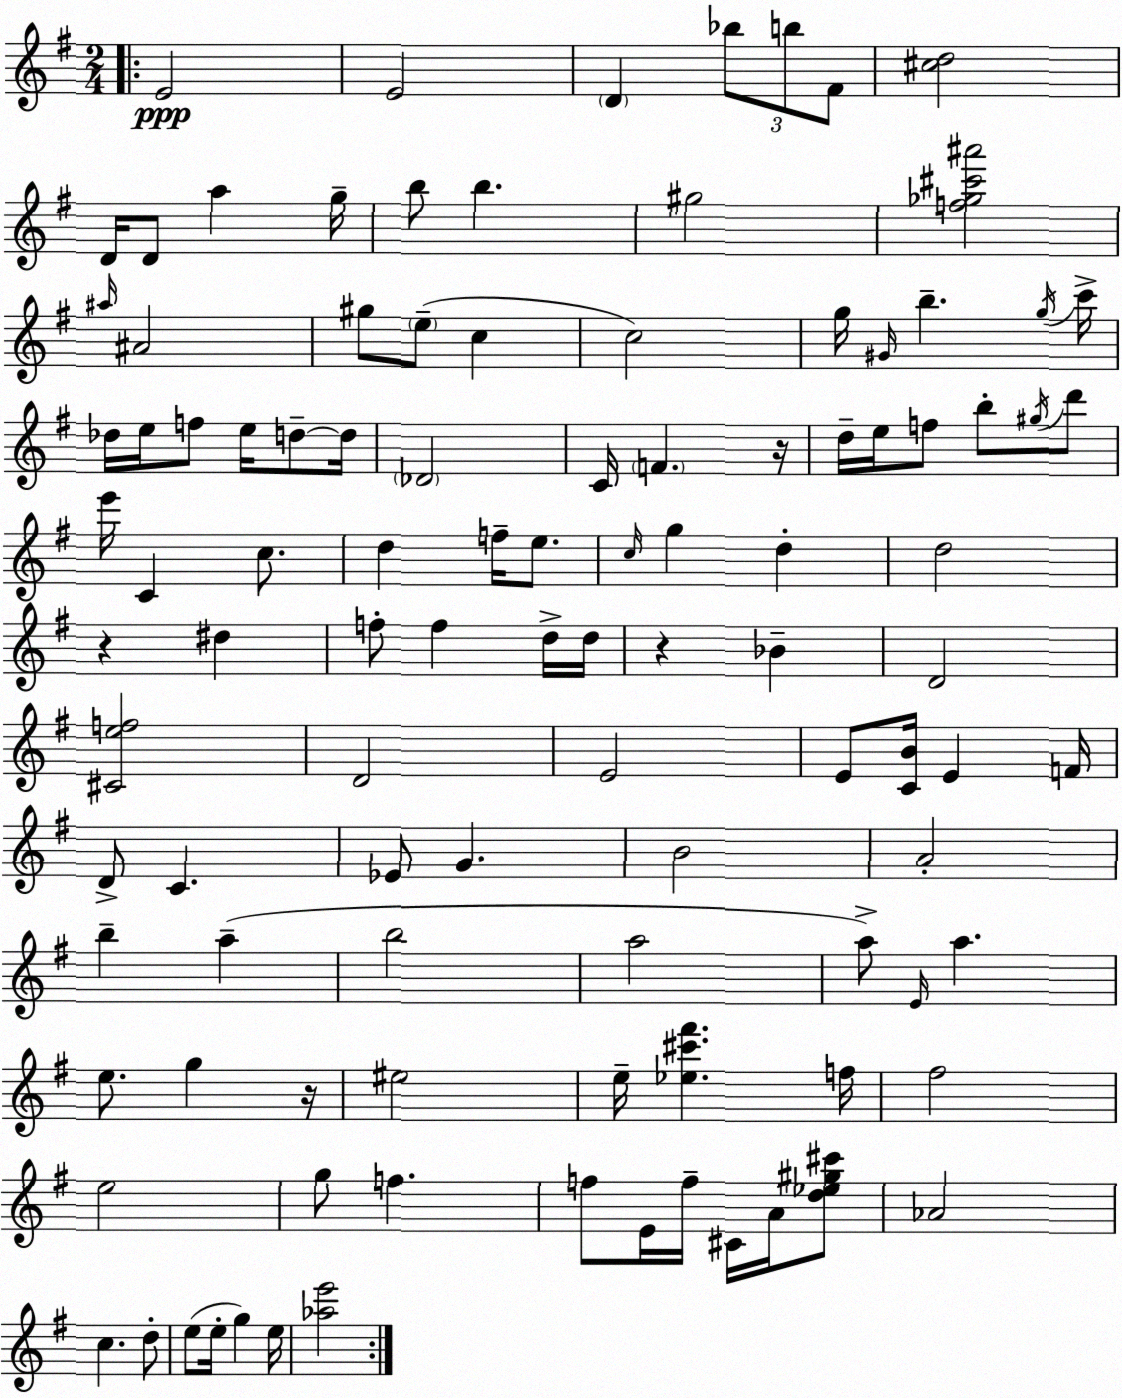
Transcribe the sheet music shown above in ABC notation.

X:1
T:
M:2/4
L:1/8
K:G
|: !ppp!E4 | E4 | D2 (3_b =b F | [^cd]4 |
D/2 D a2 !tenuto!g/2 | b b3 | ^g4 | [=f_g^c'^a']4 |
{^a/2} ^A4 | ^g (!tenuto!e c2 | c4) | g/2 {^G/2} !tenuto!b3 {/=g/2} !accent!c'/2 |
_d/2 e/2 =f e/2 !tenuto!=d- =d/2 | _D4 | C/2 =F3 z/2 | !tenuto!d/2 e/2 =f .b {/^g/2} d' |
e'/2 C2 c3/2 | d2 !tenuto!=f/2 e3/2 | {c/2} g2 .d2 | d4 |
z2 ^d2 | .=f =f2 !accent!d/2 d/2 | z2 !tenuto!_B2 | D4 |
[^Ce=f]4 | D4 | E4 | E [CB]/2 E2 =F/2 |
!accent!D C3 | _E G3 | B4 | .A4 |
!tenuto!b2 (!tenuto!a2 | b4 | a4 | !accent!a) {E/2} a3 |
e3/2 g2 z/2 | ^e4 | !tenuto!e/2 [_e^c'f']3 =f/2 | f4 |
e4 | g =f3 | =f E/2 !tenuto!=f/2 ^C/2 A/2 [d_e^g^c'] | _A4 |
c3 .d | (e .e/2 g2) e/2 | [_ae']4 :|